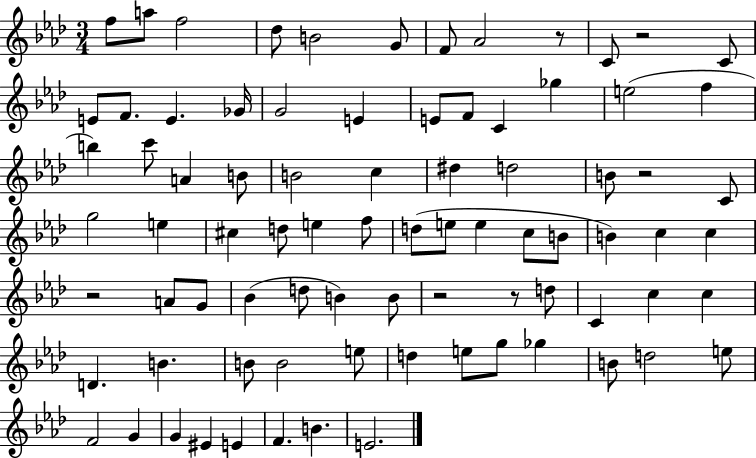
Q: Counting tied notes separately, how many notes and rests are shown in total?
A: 82